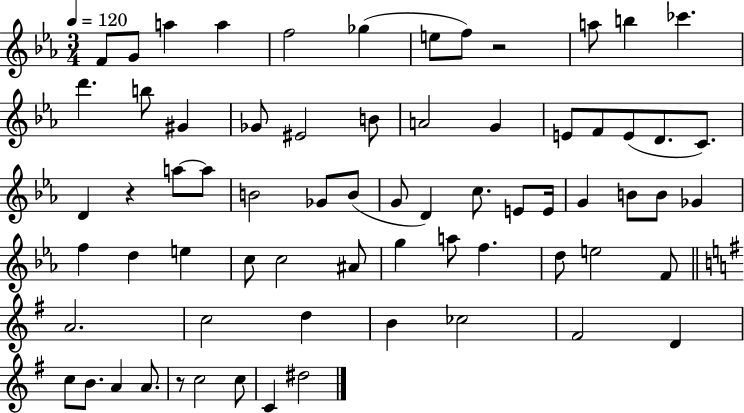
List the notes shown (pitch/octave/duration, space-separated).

F4/e G4/e A5/q A5/q F5/h Gb5/q E5/e F5/e R/h A5/e B5/q Cb6/q. D6/q. B5/e G#4/q Gb4/e E#4/h B4/e A4/h G4/q E4/e F4/e E4/e D4/e. C4/e. D4/q R/q A5/e A5/e B4/h Gb4/e B4/e G4/e D4/q C5/e. E4/e E4/s G4/q B4/e B4/e Gb4/q F5/q D5/q E5/q C5/e C5/h A#4/e G5/q A5/e F5/q. D5/e E5/h F4/e A4/h. C5/h D5/q B4/q Cb5/h F#4/h D4/q C5/e B4/e. A4/q A4/e. R/e C5/h C5/e C4/q D#5/h